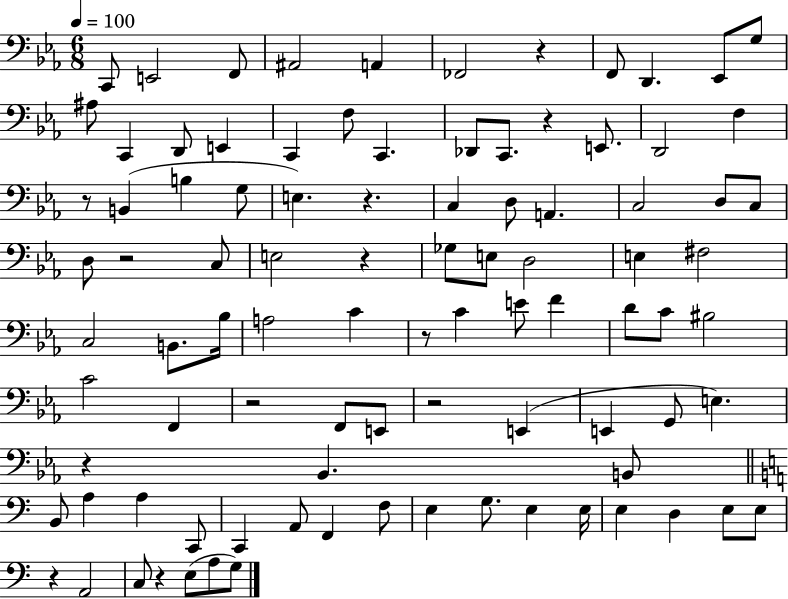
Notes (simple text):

C2/e E2/h F2/e A#2/h A2/q Fb2/h R/q F2/e D2/q. Eb2/e G3/e A#3/e C2/q D2/e E2/q C2/q F3/e C2/q. Db2/e C2/e. R/q E2/e. D2/h F3/q R/e B2/q B3/q G3/e E3/q. R/q. C3/q D3/e A2/q. C3/h D3/e C3/e D3/e R/h C3/e E3/h R/q Gb3/e E3/e D3/h E3/q F#3/h C3/h B2/e. Bb3/s A3/h C4/q R/e C4/q E4/e F4/q D4/e C4/e B#3/h C4/h F2/q R/h F2/e E2/e R/h E2/q E2/q G2/e E3/q. R/q Bb2/q. B2/e B2/e A3/q A3/q C2/e C2/q A2/e F2/q F3/e E3/q G3/e. E3/q E3/s E3/q D3/q E3/e E3/e R/q A2/h C3/e R/q E3/e A3/e G3/e